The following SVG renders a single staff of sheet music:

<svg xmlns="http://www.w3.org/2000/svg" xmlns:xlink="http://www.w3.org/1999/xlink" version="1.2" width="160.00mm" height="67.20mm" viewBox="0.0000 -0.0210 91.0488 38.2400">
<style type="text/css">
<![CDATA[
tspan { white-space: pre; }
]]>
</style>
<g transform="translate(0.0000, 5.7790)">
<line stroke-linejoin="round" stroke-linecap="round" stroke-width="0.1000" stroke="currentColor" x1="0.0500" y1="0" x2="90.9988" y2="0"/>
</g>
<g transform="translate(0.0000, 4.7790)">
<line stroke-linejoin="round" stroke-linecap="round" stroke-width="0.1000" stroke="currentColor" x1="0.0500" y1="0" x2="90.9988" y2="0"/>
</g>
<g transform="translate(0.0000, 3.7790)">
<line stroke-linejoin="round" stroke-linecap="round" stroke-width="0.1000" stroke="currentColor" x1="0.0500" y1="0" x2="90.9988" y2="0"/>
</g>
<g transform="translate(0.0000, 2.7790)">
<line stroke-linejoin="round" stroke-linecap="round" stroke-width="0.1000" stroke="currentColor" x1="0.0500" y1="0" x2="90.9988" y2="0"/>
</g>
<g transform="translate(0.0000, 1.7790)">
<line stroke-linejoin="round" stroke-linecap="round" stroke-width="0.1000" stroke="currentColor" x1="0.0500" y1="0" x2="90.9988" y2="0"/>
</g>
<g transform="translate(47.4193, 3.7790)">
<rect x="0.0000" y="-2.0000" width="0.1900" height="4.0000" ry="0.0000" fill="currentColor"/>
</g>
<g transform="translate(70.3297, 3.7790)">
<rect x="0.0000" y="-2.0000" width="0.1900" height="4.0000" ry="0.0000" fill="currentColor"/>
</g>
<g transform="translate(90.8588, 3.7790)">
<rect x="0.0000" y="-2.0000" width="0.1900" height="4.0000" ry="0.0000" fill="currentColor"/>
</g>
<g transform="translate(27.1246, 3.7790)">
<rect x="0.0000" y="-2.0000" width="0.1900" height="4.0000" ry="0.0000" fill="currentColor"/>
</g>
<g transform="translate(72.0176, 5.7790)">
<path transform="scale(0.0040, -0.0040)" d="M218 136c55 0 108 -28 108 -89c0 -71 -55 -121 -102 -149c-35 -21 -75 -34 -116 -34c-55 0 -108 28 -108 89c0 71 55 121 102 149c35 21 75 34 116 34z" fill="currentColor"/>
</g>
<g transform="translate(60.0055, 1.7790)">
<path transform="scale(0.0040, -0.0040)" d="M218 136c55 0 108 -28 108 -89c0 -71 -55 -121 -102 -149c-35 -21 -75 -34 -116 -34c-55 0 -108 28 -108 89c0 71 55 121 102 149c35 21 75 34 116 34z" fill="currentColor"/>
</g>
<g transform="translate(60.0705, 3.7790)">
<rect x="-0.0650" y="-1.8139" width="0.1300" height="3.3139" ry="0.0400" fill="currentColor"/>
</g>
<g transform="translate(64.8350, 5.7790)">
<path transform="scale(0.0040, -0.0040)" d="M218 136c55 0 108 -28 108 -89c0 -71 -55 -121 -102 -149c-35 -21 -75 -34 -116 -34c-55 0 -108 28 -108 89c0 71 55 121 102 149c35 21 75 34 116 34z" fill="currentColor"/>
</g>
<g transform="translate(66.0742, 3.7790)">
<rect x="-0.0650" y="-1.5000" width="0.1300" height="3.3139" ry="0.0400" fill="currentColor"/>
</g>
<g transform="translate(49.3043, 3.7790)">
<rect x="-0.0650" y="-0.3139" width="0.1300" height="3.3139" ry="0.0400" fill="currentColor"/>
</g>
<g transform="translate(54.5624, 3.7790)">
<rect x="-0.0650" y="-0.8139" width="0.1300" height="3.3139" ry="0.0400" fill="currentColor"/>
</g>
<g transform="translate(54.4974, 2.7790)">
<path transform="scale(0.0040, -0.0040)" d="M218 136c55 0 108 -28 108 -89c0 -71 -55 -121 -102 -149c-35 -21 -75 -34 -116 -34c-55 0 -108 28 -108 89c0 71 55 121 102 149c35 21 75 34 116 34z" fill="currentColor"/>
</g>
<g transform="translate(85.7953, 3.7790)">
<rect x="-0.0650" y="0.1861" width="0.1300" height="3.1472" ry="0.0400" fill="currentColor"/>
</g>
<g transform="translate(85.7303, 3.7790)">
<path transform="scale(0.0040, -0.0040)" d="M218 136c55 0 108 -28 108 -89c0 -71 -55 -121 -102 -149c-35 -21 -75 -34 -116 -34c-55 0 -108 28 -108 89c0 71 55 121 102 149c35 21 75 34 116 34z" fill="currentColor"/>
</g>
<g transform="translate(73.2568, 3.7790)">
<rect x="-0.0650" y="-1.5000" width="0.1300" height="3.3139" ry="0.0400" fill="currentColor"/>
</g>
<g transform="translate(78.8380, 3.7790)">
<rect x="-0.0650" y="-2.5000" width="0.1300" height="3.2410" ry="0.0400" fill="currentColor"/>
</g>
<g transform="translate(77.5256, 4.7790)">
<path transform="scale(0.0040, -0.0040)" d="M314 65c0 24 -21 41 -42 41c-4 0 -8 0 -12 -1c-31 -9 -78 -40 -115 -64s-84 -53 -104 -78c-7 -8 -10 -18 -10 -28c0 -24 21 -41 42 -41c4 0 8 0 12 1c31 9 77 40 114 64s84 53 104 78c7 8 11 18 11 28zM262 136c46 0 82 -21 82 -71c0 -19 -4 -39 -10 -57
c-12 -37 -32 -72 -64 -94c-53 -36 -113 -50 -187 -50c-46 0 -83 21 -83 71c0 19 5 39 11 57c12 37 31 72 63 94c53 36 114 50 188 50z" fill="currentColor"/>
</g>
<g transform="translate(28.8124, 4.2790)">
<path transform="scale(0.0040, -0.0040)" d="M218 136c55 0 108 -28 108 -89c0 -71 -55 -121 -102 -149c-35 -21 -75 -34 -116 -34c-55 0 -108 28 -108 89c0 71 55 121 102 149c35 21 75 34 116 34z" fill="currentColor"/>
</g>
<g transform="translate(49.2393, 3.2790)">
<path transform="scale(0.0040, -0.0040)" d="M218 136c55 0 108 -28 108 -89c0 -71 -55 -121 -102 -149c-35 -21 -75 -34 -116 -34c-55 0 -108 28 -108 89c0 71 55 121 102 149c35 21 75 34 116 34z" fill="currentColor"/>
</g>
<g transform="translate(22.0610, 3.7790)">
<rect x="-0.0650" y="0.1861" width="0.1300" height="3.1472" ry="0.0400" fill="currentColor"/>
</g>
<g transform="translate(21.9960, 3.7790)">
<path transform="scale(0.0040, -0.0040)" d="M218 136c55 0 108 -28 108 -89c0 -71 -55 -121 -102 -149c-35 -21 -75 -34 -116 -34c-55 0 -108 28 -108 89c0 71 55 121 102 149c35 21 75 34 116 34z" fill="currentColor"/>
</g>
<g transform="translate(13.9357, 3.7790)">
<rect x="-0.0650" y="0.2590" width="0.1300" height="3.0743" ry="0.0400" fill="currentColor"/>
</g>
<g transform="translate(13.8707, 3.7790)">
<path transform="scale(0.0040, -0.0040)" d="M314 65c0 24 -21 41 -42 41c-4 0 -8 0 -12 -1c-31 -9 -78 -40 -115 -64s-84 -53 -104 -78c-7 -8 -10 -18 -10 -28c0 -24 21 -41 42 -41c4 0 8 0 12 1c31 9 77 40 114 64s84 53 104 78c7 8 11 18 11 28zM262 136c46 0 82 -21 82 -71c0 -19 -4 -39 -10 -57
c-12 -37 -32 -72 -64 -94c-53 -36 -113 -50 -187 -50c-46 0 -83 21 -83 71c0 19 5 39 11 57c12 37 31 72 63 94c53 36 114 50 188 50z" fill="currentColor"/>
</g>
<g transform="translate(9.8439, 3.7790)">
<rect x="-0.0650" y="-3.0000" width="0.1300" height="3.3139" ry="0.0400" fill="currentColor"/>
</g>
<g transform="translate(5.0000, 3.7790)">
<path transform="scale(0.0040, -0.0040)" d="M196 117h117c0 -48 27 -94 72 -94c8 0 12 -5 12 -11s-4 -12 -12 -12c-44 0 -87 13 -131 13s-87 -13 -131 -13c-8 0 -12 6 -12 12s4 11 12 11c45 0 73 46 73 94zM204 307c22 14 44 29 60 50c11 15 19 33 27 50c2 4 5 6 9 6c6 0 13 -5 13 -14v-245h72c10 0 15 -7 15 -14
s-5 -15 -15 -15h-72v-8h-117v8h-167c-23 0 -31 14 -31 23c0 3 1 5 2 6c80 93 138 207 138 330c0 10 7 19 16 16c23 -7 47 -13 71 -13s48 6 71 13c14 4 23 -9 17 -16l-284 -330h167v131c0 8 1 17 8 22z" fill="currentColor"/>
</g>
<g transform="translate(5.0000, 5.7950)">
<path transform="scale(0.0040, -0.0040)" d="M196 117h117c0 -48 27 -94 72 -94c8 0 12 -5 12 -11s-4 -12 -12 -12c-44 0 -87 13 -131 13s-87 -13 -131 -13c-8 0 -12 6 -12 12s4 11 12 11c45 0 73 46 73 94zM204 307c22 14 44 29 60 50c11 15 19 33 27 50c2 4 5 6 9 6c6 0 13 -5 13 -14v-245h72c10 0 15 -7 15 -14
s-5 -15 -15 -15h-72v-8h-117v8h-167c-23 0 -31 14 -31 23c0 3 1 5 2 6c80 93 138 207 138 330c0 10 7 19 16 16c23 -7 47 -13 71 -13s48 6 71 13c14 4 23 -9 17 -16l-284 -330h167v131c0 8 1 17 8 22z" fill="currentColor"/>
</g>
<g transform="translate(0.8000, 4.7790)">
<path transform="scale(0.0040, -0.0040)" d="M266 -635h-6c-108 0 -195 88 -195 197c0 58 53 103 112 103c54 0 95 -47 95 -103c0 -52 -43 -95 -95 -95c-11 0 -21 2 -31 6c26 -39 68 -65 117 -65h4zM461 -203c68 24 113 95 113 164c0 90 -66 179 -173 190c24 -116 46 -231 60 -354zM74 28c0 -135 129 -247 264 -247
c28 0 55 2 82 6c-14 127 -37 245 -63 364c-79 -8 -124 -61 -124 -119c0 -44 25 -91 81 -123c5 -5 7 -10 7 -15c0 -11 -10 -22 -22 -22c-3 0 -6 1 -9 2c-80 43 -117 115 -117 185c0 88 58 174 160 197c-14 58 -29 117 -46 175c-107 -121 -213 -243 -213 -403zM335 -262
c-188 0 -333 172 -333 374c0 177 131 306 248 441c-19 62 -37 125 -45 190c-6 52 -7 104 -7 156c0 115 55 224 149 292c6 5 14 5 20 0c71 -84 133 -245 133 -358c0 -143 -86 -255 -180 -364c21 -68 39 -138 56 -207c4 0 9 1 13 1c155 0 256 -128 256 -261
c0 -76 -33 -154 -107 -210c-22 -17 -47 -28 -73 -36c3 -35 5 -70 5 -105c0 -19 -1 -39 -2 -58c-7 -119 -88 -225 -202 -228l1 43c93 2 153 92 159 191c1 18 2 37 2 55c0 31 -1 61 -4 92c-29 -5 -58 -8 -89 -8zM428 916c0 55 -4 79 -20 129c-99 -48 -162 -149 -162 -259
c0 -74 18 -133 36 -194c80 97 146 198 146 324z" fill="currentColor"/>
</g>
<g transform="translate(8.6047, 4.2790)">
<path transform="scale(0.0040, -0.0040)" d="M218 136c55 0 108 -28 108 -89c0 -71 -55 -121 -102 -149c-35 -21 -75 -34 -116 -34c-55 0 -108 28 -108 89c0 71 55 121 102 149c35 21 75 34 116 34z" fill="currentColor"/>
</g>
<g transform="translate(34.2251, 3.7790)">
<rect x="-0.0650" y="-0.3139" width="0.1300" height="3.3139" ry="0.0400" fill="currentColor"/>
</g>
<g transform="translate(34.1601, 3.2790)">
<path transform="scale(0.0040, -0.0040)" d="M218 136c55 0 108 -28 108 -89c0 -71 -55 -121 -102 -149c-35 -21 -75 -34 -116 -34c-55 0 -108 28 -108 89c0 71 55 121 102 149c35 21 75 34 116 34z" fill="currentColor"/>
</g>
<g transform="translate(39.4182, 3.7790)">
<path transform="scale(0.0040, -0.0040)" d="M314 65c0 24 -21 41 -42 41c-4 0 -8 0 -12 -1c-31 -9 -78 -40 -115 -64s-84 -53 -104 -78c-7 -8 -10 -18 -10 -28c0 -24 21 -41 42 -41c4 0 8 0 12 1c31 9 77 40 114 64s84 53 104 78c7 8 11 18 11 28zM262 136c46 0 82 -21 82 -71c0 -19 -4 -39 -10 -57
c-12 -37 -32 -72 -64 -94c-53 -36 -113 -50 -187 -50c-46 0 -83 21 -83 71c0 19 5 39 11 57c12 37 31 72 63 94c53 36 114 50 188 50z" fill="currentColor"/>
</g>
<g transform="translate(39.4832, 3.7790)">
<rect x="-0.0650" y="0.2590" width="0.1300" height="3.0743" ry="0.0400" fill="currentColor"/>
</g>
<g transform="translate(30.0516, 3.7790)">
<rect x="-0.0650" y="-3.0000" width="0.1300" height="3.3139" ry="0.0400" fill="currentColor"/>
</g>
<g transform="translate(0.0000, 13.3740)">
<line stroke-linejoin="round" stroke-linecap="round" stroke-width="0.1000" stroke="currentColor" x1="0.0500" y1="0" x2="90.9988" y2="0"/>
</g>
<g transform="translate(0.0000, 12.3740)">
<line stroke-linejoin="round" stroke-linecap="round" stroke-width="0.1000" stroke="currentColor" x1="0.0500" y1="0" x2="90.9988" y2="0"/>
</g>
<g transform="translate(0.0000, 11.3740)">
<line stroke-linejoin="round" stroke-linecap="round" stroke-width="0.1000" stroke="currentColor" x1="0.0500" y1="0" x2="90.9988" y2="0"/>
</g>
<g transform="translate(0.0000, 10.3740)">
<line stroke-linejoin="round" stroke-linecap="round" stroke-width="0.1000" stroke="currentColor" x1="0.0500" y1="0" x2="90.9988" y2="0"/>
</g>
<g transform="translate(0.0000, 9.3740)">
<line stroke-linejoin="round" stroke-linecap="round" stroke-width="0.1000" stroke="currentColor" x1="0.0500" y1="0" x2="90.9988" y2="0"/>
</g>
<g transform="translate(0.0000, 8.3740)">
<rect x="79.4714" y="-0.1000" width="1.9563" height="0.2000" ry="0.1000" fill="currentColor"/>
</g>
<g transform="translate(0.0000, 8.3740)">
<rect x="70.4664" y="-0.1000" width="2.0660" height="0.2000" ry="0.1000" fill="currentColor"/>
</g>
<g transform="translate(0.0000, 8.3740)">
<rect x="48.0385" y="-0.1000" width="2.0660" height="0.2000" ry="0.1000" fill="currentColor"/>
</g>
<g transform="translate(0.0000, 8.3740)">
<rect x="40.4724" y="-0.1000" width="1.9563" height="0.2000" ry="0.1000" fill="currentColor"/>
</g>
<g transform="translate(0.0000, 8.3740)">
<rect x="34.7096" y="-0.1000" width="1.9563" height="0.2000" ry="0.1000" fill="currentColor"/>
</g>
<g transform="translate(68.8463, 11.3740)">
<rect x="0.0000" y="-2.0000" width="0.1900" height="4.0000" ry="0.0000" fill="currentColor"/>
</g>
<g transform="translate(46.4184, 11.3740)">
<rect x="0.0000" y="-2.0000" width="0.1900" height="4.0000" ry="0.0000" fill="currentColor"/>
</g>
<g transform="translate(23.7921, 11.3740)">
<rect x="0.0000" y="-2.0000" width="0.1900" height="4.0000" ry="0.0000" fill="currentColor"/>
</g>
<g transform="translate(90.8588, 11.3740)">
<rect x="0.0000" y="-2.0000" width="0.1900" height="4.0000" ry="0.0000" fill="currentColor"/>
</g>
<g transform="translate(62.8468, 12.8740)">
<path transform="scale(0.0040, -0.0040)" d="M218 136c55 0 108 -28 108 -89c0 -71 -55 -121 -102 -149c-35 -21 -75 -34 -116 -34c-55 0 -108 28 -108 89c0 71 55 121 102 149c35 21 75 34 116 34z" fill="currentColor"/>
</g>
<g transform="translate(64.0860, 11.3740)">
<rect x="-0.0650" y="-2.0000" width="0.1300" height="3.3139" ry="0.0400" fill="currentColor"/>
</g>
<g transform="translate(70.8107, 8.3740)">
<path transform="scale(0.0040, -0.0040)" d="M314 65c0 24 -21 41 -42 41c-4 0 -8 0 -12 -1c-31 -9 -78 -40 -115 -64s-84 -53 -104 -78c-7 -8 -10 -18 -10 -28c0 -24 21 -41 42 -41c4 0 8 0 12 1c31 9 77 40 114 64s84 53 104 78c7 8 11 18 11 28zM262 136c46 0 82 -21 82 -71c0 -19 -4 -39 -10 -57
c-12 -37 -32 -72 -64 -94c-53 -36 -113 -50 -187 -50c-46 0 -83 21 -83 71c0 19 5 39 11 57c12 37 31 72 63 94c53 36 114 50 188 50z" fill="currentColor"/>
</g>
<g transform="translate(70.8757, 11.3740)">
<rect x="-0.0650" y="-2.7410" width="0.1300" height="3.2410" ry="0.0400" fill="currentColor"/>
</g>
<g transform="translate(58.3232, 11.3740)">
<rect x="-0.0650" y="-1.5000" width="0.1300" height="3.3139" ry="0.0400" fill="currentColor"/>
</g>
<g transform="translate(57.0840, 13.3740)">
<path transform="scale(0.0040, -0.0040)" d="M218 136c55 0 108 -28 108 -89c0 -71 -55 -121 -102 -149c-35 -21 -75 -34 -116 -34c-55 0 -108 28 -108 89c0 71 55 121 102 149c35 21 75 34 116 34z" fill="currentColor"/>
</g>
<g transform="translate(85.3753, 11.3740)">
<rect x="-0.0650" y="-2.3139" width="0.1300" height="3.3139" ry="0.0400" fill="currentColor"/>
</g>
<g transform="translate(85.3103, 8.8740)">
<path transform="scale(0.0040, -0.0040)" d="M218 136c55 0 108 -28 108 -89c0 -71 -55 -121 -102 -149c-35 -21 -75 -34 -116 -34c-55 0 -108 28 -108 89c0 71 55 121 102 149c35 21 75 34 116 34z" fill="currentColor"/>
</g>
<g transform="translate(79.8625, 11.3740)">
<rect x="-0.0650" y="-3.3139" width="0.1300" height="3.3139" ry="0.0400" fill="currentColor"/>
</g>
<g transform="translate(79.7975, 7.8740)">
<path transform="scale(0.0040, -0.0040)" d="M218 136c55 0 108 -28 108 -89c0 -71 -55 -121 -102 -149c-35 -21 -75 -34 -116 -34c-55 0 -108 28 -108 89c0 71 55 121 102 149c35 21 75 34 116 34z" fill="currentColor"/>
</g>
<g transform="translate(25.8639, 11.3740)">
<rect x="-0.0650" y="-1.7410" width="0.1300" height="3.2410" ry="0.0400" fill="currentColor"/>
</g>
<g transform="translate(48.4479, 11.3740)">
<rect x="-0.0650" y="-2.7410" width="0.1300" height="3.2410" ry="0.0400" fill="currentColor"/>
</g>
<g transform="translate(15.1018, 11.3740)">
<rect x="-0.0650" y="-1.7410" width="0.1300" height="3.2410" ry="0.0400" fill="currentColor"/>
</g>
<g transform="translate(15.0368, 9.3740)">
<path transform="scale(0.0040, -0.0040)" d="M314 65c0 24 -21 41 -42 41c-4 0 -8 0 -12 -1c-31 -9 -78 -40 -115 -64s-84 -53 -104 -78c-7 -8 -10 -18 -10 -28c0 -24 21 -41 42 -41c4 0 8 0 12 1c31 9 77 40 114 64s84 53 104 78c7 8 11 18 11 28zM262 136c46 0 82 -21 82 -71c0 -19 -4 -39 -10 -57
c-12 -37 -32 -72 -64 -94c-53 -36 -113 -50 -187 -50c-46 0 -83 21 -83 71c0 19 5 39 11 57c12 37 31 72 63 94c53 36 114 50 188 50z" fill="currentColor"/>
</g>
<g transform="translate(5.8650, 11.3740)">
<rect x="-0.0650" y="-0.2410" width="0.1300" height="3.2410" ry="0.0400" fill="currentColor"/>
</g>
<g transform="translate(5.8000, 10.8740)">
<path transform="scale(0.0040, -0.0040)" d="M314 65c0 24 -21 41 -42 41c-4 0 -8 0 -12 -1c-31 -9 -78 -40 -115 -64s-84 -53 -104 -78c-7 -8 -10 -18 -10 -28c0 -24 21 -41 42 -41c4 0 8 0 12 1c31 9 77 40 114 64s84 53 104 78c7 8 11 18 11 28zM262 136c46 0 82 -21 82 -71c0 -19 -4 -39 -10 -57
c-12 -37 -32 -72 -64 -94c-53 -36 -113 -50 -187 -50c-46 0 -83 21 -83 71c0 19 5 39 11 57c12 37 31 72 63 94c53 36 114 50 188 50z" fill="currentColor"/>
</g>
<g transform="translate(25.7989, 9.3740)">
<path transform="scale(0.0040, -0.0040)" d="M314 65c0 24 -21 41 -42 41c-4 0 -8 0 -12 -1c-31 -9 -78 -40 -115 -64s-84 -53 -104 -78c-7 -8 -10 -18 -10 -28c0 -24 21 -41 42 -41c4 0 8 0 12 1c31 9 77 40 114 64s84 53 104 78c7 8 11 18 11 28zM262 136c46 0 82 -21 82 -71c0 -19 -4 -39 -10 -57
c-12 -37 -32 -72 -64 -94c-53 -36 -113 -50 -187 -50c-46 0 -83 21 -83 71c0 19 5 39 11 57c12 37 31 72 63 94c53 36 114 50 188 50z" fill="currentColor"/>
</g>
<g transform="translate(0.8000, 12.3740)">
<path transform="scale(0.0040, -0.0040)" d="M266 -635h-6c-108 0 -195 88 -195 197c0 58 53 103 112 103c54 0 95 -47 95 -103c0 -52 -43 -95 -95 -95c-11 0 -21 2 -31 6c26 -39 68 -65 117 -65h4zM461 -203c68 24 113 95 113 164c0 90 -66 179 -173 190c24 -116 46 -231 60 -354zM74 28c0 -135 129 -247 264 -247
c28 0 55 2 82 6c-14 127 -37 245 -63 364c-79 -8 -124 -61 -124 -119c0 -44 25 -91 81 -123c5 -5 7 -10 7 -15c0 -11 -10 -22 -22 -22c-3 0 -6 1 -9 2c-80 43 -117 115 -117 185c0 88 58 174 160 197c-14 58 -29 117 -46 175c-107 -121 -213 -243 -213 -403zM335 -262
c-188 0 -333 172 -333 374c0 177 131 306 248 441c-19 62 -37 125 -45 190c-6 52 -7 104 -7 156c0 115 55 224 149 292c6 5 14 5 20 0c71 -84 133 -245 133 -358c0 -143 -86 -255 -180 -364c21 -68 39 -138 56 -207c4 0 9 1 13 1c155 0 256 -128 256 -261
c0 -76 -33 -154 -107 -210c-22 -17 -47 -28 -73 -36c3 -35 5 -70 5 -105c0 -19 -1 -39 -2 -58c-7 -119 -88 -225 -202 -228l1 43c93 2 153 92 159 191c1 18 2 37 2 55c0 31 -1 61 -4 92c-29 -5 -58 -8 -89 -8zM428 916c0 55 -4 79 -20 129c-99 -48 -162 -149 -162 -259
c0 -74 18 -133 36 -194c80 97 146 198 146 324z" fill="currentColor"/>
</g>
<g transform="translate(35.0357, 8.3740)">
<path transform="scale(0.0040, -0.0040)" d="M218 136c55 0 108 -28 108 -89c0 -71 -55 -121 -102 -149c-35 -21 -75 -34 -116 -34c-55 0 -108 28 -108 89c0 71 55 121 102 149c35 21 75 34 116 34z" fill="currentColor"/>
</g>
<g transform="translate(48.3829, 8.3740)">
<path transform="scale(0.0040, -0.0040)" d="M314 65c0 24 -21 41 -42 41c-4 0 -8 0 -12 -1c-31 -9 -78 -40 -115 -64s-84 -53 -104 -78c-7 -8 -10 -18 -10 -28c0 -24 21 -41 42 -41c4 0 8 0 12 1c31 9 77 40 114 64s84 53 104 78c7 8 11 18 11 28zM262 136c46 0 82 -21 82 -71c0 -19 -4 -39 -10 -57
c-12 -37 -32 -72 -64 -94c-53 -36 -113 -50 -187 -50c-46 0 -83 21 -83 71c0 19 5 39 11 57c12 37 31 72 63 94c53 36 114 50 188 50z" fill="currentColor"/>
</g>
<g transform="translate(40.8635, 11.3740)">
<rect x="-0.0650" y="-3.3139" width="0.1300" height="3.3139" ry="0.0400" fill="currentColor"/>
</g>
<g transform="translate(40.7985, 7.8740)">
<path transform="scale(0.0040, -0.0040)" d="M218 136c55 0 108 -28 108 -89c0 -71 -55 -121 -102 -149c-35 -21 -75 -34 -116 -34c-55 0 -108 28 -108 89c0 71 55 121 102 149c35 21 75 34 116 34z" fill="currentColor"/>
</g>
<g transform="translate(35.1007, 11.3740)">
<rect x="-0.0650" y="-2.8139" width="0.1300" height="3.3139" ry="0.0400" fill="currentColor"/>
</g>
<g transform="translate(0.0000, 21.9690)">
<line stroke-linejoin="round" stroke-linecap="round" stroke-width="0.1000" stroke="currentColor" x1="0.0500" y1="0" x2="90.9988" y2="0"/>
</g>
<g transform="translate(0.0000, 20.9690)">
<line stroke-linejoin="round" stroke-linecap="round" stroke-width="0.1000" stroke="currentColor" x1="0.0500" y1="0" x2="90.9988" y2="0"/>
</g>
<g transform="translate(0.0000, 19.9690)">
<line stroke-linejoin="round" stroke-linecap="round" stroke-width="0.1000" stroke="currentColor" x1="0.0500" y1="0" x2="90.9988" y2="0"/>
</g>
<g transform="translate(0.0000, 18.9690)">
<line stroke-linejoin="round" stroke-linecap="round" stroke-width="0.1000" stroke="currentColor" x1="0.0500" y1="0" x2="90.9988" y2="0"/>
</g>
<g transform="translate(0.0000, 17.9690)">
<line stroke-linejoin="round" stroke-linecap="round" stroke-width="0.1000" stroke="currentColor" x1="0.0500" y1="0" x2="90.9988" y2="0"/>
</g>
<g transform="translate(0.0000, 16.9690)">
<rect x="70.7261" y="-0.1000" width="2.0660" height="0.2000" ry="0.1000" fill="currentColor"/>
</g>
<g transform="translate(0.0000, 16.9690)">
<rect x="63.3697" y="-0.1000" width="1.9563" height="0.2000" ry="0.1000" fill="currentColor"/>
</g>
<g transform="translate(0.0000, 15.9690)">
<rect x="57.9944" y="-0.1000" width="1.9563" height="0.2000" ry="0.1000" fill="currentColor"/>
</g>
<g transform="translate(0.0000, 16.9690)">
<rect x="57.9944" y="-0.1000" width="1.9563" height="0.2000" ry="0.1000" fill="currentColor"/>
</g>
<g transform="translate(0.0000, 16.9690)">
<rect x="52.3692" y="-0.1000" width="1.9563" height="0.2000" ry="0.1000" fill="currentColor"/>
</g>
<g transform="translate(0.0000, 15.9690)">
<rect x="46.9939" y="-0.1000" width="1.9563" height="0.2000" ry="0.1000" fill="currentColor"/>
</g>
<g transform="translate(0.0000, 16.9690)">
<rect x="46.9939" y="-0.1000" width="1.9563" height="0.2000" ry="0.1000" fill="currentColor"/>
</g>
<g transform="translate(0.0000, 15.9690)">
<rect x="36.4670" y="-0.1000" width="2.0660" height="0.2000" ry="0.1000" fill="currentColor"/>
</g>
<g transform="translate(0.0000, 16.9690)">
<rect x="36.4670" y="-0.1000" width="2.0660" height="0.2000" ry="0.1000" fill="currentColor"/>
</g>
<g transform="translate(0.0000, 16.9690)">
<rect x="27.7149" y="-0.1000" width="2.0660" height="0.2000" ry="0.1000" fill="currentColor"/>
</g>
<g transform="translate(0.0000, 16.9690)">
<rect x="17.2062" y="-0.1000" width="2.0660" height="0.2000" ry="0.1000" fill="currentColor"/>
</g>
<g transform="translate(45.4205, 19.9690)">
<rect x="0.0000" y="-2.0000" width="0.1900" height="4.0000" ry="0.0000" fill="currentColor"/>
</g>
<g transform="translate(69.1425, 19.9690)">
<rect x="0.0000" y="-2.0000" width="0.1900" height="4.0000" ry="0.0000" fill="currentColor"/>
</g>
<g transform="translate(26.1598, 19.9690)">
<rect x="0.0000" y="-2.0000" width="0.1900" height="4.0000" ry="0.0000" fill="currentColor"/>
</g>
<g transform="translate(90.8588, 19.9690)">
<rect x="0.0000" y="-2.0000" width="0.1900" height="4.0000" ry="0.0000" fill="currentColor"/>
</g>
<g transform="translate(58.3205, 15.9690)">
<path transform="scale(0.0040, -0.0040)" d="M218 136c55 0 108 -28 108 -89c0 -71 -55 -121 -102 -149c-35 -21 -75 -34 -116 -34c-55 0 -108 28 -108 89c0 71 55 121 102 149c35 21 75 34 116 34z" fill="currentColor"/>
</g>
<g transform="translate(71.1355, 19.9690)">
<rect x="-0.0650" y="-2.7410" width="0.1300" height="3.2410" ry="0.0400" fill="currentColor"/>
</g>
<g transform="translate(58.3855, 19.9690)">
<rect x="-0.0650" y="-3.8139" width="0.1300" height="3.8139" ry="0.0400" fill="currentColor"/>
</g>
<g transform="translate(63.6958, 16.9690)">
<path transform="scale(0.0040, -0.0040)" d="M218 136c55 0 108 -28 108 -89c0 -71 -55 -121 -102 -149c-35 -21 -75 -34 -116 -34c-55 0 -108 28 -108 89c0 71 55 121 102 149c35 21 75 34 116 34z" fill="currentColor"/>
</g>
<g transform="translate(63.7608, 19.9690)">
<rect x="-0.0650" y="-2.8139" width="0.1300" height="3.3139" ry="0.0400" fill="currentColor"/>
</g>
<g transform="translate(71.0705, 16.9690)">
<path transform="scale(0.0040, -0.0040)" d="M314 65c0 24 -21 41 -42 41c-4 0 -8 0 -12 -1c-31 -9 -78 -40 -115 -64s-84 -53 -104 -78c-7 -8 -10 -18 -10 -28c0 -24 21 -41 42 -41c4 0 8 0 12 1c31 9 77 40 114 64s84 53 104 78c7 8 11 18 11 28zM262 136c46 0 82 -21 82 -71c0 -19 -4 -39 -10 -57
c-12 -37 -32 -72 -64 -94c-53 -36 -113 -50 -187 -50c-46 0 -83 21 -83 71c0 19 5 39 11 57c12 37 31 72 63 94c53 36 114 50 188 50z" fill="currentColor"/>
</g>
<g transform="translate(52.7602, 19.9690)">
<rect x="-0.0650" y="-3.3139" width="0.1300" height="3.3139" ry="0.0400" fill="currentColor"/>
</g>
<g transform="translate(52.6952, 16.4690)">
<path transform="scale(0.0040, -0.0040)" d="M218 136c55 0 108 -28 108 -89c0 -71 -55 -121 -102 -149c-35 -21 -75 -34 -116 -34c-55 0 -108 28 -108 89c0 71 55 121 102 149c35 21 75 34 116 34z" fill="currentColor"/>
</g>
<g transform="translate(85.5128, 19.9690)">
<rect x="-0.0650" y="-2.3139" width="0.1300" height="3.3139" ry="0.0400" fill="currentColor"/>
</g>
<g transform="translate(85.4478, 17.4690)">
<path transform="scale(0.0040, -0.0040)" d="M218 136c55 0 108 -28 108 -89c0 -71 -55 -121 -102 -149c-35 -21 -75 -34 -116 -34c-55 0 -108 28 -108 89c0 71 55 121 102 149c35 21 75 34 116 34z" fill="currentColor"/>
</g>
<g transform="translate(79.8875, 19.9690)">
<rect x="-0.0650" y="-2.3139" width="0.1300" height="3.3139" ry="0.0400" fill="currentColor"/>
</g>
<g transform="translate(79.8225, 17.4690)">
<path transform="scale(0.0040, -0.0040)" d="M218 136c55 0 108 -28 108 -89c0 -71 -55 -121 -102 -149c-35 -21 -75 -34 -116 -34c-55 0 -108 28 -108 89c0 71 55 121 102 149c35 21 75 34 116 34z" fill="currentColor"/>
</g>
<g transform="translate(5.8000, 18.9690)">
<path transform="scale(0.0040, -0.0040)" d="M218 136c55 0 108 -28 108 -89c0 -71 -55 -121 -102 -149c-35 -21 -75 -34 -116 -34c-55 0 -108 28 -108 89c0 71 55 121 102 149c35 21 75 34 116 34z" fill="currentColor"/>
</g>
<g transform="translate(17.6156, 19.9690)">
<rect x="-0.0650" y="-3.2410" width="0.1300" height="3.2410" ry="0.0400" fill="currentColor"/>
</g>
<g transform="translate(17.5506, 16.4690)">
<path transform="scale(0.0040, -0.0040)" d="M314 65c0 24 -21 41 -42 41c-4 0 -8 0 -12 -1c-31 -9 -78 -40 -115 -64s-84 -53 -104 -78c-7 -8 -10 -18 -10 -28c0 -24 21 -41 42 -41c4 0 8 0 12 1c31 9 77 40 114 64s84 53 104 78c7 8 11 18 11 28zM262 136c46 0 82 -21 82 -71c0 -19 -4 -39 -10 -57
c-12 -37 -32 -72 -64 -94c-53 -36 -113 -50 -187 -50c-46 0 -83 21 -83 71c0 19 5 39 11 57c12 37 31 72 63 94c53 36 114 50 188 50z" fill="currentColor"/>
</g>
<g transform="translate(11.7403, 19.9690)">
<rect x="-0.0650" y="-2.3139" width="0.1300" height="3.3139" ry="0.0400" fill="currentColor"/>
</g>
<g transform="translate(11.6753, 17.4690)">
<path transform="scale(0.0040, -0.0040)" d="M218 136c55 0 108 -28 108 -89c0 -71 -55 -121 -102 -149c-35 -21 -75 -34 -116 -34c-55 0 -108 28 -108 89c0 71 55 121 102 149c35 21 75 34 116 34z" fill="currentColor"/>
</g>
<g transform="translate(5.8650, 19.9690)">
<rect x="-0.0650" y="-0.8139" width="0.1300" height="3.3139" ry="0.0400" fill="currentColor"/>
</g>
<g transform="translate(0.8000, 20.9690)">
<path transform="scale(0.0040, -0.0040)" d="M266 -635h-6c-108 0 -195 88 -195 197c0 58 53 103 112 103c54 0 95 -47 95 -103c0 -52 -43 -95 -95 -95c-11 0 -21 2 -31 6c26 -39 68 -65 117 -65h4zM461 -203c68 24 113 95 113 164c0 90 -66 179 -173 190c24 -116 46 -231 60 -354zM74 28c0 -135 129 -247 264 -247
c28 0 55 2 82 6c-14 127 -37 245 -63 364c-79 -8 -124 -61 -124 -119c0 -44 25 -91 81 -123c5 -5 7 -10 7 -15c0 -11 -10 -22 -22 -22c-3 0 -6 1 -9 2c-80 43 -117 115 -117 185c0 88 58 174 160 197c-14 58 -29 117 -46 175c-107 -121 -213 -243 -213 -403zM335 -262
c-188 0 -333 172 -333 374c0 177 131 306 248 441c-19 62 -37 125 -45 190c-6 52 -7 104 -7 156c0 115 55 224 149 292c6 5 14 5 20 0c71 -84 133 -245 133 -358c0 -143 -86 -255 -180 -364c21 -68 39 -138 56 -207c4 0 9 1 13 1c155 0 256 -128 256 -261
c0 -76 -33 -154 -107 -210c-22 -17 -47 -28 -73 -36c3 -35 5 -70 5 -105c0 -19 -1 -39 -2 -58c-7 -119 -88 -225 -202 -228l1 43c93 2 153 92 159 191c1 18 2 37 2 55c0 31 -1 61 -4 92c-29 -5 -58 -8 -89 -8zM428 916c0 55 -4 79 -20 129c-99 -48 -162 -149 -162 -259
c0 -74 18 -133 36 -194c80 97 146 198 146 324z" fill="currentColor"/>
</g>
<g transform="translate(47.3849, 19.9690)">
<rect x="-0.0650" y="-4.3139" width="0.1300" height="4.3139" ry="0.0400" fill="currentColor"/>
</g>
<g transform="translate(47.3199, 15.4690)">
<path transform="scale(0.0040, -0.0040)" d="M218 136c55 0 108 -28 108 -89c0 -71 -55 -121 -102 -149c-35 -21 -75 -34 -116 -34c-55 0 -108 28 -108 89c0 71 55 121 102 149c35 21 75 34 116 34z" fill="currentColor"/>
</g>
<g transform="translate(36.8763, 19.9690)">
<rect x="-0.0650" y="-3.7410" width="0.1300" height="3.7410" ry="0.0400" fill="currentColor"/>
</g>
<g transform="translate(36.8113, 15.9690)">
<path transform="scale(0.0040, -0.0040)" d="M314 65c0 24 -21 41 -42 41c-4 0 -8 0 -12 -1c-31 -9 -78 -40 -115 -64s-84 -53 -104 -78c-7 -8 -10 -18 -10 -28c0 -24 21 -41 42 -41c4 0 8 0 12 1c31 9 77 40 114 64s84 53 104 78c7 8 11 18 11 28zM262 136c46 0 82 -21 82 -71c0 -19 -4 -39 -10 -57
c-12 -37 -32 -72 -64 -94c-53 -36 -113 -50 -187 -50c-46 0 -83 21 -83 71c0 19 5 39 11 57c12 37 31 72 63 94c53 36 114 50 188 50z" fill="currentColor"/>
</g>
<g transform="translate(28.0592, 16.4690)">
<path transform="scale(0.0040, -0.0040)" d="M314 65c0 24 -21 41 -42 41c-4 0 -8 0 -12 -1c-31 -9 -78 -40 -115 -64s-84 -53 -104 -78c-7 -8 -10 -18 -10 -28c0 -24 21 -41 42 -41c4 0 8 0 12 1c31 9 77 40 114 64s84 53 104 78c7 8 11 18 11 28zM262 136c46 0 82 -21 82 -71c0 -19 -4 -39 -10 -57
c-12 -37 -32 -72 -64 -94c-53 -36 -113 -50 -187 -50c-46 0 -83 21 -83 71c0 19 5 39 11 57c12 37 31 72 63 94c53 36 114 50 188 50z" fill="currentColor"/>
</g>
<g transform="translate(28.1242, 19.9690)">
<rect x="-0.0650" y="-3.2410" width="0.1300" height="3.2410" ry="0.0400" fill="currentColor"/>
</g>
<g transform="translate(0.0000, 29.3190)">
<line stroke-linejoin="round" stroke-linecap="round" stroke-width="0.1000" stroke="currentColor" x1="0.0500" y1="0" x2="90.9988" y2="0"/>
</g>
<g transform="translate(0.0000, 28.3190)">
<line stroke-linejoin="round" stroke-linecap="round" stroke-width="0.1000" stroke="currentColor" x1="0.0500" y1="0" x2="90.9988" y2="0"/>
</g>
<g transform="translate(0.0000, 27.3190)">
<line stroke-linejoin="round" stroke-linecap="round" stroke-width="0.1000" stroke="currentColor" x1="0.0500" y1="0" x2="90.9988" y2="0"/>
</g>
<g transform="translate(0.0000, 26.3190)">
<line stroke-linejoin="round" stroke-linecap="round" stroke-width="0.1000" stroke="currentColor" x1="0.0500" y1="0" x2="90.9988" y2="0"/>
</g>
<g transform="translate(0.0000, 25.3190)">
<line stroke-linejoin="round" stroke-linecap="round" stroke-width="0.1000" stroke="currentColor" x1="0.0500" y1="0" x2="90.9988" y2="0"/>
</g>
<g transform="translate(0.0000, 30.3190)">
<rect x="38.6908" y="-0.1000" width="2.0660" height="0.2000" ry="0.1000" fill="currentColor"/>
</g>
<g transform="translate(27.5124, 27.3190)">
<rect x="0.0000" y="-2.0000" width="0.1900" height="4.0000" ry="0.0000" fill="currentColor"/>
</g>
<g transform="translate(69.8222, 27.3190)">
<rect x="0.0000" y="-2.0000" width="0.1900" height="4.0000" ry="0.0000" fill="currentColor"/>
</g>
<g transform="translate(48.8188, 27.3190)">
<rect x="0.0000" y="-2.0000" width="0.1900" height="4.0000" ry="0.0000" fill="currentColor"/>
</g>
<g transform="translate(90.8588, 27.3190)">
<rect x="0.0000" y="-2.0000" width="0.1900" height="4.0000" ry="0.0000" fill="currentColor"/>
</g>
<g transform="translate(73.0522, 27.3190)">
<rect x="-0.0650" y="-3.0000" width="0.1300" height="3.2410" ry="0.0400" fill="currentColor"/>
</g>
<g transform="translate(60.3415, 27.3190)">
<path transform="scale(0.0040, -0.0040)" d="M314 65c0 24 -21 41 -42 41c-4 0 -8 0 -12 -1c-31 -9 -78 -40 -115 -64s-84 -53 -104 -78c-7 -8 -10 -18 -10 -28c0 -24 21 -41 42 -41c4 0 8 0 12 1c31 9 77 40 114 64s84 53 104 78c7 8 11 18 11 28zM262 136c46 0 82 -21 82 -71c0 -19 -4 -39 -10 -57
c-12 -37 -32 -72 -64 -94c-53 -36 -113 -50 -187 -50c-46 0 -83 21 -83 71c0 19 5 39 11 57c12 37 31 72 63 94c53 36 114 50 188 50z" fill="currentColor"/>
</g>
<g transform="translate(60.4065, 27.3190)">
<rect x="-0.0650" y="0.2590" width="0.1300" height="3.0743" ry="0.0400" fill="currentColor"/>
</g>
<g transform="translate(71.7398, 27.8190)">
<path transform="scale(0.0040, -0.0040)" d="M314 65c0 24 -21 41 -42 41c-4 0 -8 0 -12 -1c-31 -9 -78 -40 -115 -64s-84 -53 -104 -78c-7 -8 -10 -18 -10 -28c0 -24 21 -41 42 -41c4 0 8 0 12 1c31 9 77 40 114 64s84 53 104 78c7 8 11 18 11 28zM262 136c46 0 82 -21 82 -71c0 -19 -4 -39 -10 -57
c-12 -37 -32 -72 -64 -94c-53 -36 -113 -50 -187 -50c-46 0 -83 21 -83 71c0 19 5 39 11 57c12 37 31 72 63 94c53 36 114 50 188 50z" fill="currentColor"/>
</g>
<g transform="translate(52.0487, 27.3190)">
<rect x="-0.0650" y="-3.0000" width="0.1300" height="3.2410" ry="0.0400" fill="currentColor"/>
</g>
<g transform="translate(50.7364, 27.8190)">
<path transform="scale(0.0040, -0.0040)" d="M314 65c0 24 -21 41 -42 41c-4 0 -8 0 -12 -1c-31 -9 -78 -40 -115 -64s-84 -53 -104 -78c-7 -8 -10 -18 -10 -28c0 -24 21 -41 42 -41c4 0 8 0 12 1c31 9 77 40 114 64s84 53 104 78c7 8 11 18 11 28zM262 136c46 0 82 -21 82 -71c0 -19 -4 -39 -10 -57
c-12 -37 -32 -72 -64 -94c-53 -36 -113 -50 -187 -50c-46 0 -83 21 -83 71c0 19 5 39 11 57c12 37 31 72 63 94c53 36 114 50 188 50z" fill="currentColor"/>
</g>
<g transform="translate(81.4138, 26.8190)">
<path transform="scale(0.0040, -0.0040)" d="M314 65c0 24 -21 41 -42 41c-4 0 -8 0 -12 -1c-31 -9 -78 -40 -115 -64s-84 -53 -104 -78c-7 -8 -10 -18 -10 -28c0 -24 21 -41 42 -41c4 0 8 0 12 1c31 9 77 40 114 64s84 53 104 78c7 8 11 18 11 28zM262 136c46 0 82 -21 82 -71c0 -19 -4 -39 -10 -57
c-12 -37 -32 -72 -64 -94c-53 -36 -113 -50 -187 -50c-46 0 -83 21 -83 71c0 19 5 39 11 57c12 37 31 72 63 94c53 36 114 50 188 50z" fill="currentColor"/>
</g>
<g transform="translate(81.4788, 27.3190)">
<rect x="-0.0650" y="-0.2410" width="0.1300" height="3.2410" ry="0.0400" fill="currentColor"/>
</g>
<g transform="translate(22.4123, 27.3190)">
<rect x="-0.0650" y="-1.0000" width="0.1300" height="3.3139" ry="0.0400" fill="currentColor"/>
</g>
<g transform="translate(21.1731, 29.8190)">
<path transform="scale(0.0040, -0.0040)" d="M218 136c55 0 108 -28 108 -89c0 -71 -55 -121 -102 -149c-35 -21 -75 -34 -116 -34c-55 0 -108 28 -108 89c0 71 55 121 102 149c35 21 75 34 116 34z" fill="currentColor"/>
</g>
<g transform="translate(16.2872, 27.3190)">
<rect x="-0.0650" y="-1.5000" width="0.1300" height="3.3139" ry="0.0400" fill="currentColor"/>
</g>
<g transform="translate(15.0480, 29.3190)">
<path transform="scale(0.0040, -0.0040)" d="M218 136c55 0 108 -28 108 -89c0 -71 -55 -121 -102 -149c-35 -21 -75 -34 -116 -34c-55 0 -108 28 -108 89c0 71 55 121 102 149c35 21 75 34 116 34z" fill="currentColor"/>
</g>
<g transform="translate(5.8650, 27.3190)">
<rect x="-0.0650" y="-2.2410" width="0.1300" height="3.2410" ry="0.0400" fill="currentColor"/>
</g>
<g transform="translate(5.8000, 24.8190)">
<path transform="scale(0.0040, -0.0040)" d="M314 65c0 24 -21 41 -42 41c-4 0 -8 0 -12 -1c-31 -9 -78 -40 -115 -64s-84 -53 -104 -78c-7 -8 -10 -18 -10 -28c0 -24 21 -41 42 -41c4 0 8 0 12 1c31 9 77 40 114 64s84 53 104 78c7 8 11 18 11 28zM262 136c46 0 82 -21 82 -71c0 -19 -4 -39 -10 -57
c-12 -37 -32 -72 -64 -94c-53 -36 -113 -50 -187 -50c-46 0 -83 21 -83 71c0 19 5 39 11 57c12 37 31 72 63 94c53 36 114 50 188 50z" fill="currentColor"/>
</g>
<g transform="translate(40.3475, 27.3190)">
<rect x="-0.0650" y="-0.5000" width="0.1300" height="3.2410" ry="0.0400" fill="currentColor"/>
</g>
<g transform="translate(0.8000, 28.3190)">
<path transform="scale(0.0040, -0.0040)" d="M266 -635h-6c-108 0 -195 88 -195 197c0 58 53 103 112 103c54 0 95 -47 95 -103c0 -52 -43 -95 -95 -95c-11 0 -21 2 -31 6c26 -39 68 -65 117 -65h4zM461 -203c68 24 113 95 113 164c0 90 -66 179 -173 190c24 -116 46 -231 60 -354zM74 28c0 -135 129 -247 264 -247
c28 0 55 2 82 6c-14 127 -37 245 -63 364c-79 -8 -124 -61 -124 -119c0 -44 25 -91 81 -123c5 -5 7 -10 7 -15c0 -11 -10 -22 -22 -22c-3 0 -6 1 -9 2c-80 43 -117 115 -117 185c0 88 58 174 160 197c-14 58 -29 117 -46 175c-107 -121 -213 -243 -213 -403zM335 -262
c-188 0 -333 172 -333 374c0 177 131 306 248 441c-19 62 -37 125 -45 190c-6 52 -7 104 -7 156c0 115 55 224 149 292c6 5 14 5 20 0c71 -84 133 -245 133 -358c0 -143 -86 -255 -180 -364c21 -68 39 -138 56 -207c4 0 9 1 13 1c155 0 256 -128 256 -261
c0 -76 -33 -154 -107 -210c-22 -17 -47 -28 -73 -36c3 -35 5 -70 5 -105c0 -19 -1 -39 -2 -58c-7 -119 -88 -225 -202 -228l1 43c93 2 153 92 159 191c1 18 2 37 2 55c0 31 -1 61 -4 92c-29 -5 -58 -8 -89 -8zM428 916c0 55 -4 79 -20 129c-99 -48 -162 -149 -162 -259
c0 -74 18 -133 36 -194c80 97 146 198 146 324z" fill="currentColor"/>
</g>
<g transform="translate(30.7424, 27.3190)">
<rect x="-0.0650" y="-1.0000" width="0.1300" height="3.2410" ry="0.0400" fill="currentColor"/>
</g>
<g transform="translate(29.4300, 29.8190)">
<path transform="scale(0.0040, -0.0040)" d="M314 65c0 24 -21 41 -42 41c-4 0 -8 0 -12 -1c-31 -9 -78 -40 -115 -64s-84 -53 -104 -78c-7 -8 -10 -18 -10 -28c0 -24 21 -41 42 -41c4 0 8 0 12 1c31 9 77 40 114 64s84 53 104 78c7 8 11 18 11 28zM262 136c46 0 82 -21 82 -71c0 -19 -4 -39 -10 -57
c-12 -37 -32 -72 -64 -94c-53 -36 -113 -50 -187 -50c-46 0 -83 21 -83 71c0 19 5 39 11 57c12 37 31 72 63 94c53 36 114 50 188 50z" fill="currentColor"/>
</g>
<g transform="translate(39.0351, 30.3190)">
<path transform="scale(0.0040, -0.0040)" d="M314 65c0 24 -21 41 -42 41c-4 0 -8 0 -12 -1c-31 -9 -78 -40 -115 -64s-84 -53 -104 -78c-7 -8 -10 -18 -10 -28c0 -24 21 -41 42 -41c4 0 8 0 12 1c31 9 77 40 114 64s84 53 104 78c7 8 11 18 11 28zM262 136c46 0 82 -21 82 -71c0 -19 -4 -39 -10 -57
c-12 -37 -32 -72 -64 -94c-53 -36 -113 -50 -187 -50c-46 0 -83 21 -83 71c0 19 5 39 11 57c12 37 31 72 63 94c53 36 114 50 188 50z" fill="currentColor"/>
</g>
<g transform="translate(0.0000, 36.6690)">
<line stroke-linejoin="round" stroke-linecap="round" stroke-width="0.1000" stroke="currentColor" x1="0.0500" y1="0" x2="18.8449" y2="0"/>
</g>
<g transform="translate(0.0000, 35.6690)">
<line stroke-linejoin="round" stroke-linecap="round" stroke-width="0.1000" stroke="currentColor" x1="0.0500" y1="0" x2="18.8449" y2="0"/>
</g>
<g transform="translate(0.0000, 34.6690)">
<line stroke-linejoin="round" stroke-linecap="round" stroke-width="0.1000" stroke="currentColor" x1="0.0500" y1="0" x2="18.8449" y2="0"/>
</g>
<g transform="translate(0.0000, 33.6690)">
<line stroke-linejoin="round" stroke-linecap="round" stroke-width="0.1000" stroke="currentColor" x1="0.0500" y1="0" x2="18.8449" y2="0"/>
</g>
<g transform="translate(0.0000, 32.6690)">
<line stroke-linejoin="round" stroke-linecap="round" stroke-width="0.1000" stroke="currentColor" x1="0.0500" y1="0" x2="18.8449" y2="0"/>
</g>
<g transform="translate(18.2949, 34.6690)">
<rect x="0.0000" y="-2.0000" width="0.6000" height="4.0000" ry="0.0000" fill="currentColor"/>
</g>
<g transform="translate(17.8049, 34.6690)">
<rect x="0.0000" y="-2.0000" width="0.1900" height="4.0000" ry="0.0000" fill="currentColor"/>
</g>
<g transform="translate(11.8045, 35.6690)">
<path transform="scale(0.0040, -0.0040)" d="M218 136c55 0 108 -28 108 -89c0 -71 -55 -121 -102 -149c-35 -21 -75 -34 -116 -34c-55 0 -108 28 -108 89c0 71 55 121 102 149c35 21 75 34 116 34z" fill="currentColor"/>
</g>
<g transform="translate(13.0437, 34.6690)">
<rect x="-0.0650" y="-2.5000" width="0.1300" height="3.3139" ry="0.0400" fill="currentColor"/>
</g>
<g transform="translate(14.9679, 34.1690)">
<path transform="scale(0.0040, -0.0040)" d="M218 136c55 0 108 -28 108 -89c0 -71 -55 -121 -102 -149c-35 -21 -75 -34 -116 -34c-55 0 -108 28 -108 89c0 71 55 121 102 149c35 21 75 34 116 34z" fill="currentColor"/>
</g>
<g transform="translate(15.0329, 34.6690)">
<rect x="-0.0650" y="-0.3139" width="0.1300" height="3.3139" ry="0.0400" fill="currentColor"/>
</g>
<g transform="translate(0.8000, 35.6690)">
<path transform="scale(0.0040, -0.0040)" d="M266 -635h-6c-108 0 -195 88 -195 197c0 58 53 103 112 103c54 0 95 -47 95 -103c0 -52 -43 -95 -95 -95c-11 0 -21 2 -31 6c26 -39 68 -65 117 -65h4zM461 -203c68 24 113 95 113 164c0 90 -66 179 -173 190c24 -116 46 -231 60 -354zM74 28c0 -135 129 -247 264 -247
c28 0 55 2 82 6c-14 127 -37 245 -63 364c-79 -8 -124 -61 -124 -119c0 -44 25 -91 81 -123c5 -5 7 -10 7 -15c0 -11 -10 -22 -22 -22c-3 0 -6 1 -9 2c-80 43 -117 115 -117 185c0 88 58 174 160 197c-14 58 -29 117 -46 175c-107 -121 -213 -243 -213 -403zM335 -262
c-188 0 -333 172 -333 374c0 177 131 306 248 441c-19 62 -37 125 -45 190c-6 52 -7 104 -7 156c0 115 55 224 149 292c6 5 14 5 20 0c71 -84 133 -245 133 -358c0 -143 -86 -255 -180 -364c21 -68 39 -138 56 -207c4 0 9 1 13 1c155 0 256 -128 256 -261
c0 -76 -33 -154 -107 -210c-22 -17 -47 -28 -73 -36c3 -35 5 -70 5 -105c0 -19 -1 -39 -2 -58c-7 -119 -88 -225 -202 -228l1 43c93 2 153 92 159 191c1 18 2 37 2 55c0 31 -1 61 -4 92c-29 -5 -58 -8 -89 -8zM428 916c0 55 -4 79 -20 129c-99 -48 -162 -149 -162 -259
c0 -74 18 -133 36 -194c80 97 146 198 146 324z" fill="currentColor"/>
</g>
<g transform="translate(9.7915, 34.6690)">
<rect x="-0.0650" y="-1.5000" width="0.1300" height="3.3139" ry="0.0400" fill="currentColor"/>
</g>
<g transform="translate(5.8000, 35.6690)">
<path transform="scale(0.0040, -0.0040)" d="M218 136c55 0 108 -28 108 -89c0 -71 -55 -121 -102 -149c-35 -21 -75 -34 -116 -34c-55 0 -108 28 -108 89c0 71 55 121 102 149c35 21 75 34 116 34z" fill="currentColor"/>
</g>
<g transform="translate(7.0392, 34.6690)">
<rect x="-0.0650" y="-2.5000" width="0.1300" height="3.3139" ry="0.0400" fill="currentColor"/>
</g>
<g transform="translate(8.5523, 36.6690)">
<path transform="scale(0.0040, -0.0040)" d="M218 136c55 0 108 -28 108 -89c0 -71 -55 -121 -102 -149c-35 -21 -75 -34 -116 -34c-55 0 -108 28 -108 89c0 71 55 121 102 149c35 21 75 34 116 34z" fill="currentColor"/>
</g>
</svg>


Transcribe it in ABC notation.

X:1
T:
M:4/4
L:1/8
K:C
A2 B4 B2 | A2 c2 B4 | c2 d2 f2 E2 | E2 G4 B2 |
c4 f4 | f4 a2 b2 | a4 E2 F2 | a4 b2 g2 |
d2 g2 b4 | b4 c'4 | d'2 b2 c'2 a2 | a4 g2 g2 |
g4 E2 D2 | D4 C4 | A4 B4 | A4 c4 |
G2 E2 G2 c2 |]